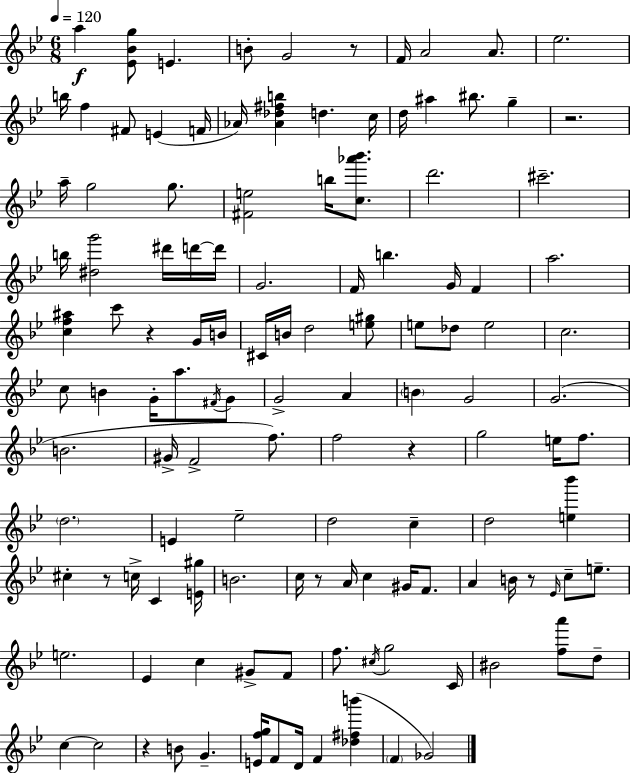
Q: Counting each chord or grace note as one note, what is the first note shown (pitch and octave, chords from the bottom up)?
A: A5